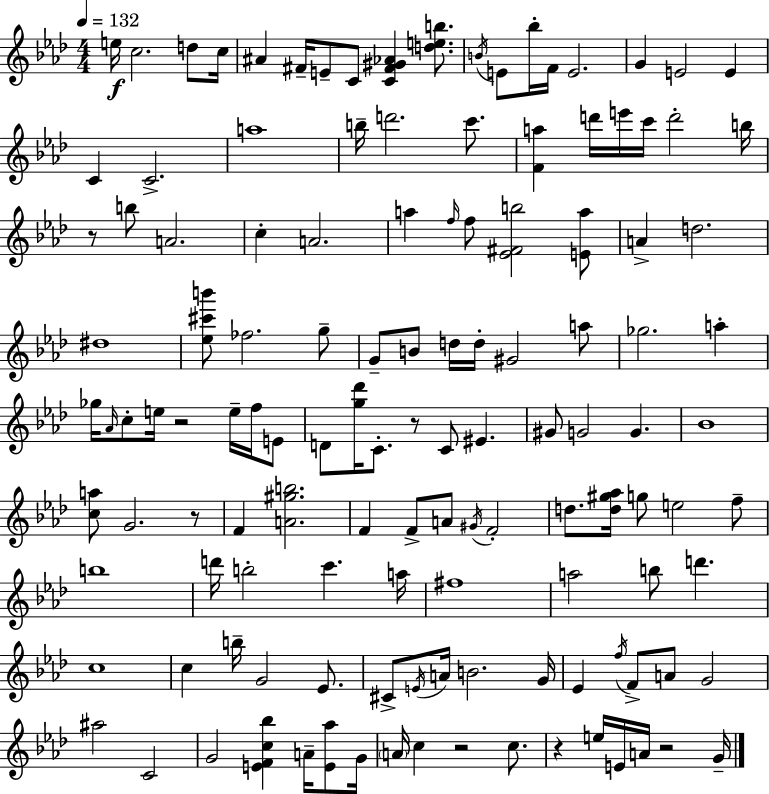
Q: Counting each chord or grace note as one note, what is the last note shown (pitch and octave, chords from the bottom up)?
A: G4